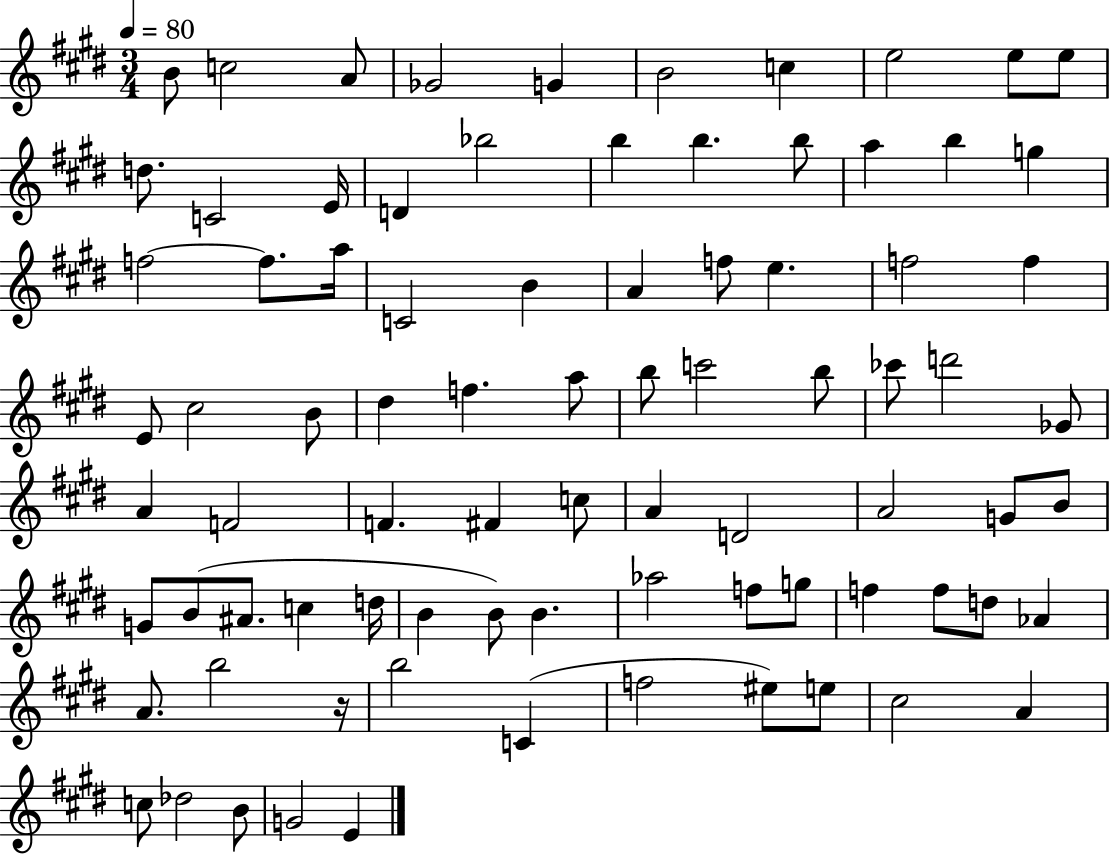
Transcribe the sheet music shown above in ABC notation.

X:1
T:
M:3/4
L:1/8
Q:1/4=80
K:E
B =c4 A | _G4 =G2 | B4 =c2 | e4 e e |
=d3/2 =C4 E/2 | =D2 _b4 | b2 b3 b | a2 b2 =g2 |
=f4- =f3/2 a/2 | =C4 B2 | A2 =f e3 | =f4 =f2 |
E c4 B | d2 =f3 a | b =c'4 b | _c' =d'4 _G |
A2 =F4 | =F3 ^F2 =c | A2 =D4 | A4 =G B |
=G (B ^A3/2 =c2 =d/2 | B2 B) B3 | _a4 =f =g | =f2 =f =d _A2 |
A3/2 b4 z/2 | b4 (=C2 | =f4 ^e) =e | c4 A2 |
=c _d4 B | =G4 E2 |]